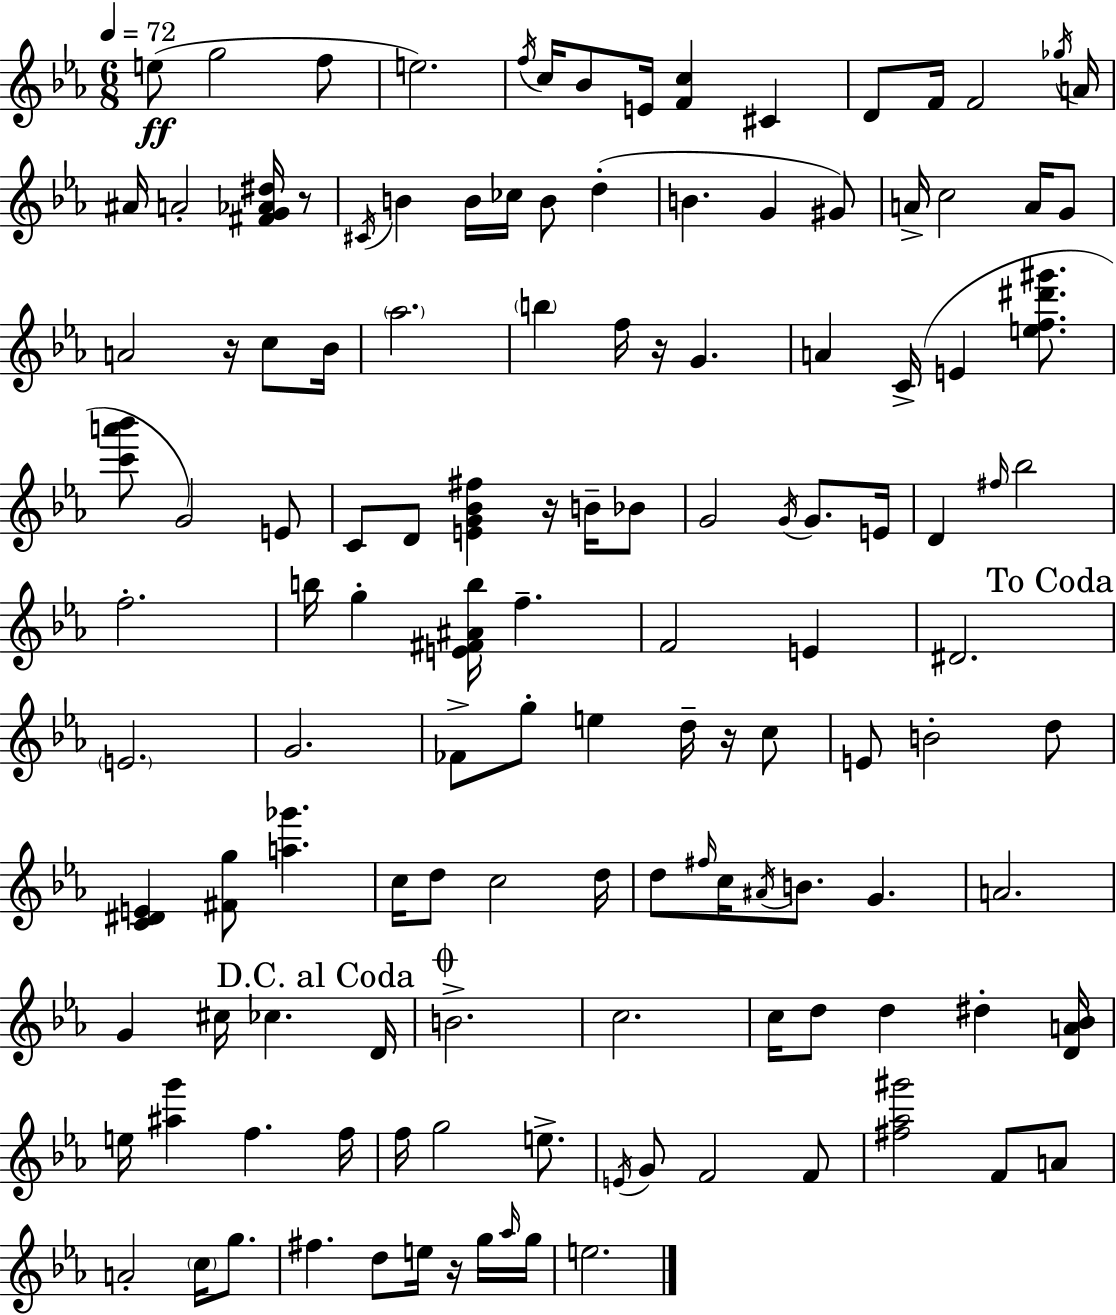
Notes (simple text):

E5/e G5/h F5/e E5/h. {F5/s} C5/s Bb4/e E4/s [F4,C5]/q C#4/q D4/e F4/s F4/h {Gb5/s} A4/s A#4/s A4/h [F#4,G4,Ab4,D#5]/s R/e {C#4/s} B4/q B4/s Cb5/s B4/e D5/q B4/q. G4/q G#4/e A4/s C5/h A4/s G4/e A4/h R/s C5/e Bb4/s Ab5/h. B5/q F5/s R/s G4/q. A4/q C4/s E4/q [E5,F5,D#6,G#6]/e. [C6,A6,Bb6]/e G4/h E4/e C4/e D4/e [E4,G4,Bb4,F#5]/q R/s B4/s Bb4/e G4/h {G4/s} G4/e. E4/s D4/q {F#5/s} Bb5/h F5/h. B5/s G5/q [E4,F#4,A#4,B5]/s F5/q. F4/h E4/q D#4/h. E4/h. G4/h. Fb4/e G5/e E5/q D5/s R/s C5/e E4/e B4/h D5/e [C4,D#4,E4]/q [F#4,G5]/e [A5,Gb6]/q. C5/s D5/e C5/h D5/s D5/e {F#5/s} C5/s {A#4/s} B4/e. G4/q. A4/h. G4/q C#5/s Cb5/q. D4/s B4/h. C5/h. C5/s D5/e D5/q D#5/q [D4,A4,Bb4]/s E5/s [A#5,G6]/q F5/q. F5/s F5/s G5/h E5/e. {E4/s} G4/e F4/h F4/e [F#5,Ab5,G#6]/h F4/e A4/e A4/h C5/s G5/e. F#5/q. D5/e E5/s R/s G5/s {Ab5/s} G5/s E5/h.